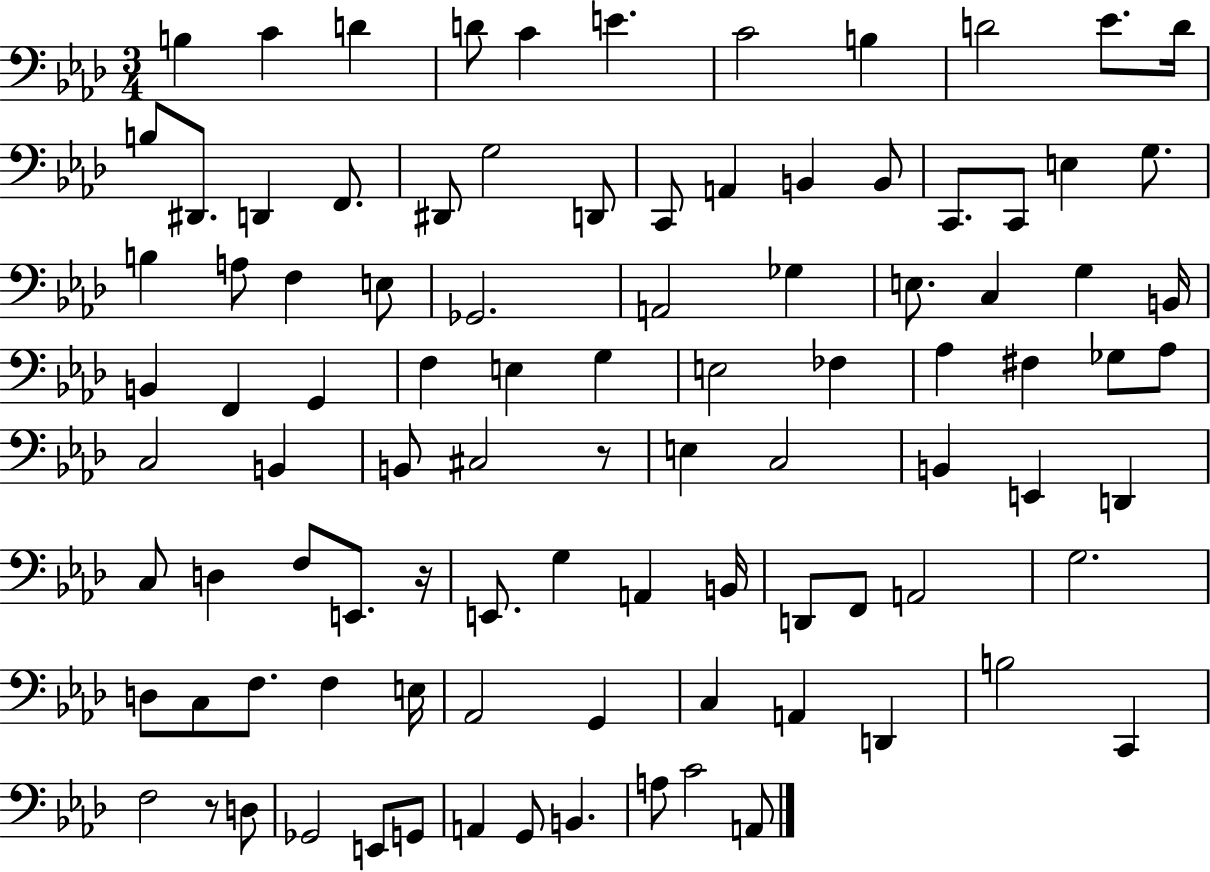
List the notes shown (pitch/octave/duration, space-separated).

B3/q C4/q D4/q D4/e C4/q E4/q. C4/h B3/q D4/h Eb4/e. D4/s B3/e D#2/e. D2/q F2/e. D#2/e G3/h D2/e C2/e A2/q B2/q B2/e C2/e. C2/e E3/q G3/e. B3/q A3/e F3/q E3/e Gb2/h. A2/h Gb3/q E3/e. C3/q G3/q B2/s B2/q F2/q G2/q F3/q E3/q G3/q E3/h Fb3/q Ab3/q F#3/q Gb3/e Ab3/e C3/h B2/q B2/e C#3/h R/e E3/q C3/h B2/q E2/q D2/q C3/e D3/q F3/e E2/e. R/s E2/e. G3/q A2/q B2/s D2/e F2/e A2/h G3/h. D3/e C3/e F3/e. F3/q E3/s Ab2/h G2/q C3/q A2/q D2/q B3/h C2/q F3/h R/e D3/e Gb2/h E2/e G2/e A2/q G2/e B2/q. A3/e C4/h A2/e